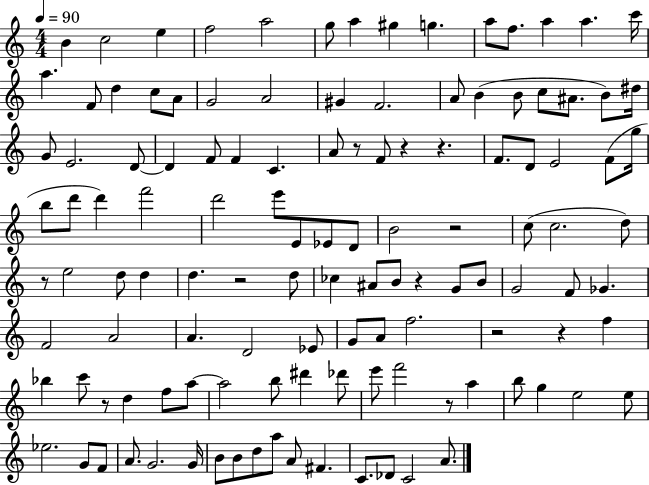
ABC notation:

X:1
T:
M:4/4
L:1/8
Q:1/4=90
K:C
B2 c4 e2 | f4 a4 | g a2 ^g2 =g3 | a f3/2 a2 a3 c'/2 |
a3 F d2 c A | G4 A4 | ^G2 F6 | A (B2 B c ^A3/2 B) ^d/2 |
G E6 D- | D2 F F2 C3 | A z F z2 z3 | F3/2 D E4 (F g/2 |
b d' d'2) f'4 | d'4 e' E _E D | B4 z4 | (c c6 d) |
z e4 d d2 | d3 z4 d | _c2 ^A B z2 G B | G4 F _G3 |
F4 A4 | A3 D4 _E | G A f6 | z4 z2 f2 |
_b2 c' z d2 f a- | a4 b ^d'2 _d' | e' f'4 z a2 | b g2 e4 e |
_e6 G F | A3/2 G6 G/2 | B B d a A ^F3 | C3/2 _D C4 A3/2 |]